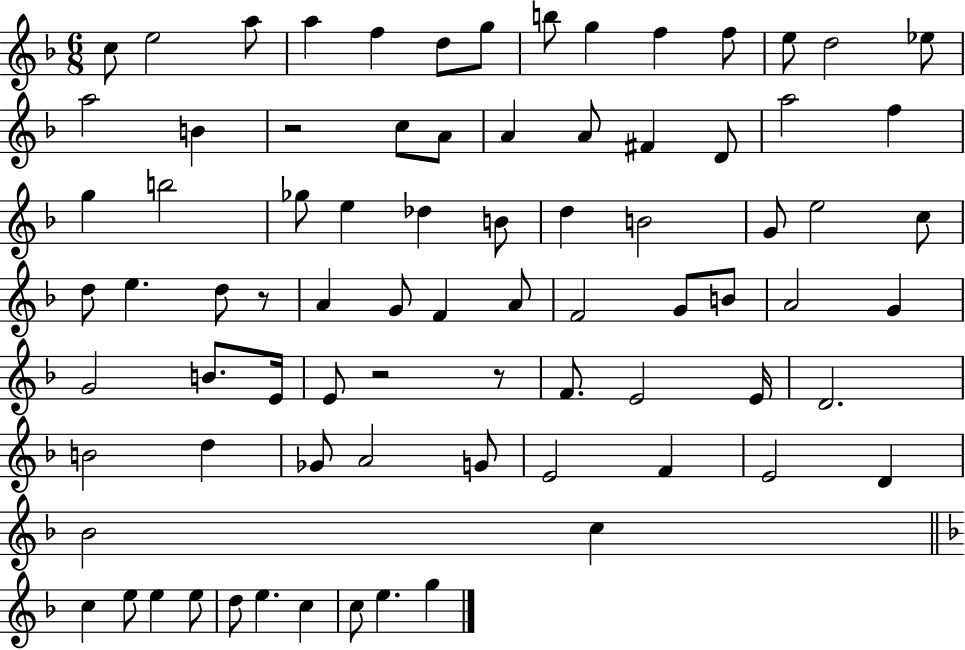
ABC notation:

X:1
T:
M:6/8
L:1/8
K:F
c e4 a | a2 f2 d g | =b g2 f2 f | e d4 _e |
a4 =B2 | z4 c A | A2 A ^F2 D | a4 f2 |
g2 =b4 | _g e2 _d2 =B | d2 =B4 | G e4 c |
d e3 d z | A2 G F2 A | F4 G =B | A4 G2 |
G4 =B3/2 E/2 | E z4 z | F3/2 E4 E/2 | D6 |
=B4 d2 | _G A4 =G | E4 F2 | E4 D2 |
B4 c2 ||
K:Dm
c2 e e2 e | d e3 c2 | c e3 g2 |]